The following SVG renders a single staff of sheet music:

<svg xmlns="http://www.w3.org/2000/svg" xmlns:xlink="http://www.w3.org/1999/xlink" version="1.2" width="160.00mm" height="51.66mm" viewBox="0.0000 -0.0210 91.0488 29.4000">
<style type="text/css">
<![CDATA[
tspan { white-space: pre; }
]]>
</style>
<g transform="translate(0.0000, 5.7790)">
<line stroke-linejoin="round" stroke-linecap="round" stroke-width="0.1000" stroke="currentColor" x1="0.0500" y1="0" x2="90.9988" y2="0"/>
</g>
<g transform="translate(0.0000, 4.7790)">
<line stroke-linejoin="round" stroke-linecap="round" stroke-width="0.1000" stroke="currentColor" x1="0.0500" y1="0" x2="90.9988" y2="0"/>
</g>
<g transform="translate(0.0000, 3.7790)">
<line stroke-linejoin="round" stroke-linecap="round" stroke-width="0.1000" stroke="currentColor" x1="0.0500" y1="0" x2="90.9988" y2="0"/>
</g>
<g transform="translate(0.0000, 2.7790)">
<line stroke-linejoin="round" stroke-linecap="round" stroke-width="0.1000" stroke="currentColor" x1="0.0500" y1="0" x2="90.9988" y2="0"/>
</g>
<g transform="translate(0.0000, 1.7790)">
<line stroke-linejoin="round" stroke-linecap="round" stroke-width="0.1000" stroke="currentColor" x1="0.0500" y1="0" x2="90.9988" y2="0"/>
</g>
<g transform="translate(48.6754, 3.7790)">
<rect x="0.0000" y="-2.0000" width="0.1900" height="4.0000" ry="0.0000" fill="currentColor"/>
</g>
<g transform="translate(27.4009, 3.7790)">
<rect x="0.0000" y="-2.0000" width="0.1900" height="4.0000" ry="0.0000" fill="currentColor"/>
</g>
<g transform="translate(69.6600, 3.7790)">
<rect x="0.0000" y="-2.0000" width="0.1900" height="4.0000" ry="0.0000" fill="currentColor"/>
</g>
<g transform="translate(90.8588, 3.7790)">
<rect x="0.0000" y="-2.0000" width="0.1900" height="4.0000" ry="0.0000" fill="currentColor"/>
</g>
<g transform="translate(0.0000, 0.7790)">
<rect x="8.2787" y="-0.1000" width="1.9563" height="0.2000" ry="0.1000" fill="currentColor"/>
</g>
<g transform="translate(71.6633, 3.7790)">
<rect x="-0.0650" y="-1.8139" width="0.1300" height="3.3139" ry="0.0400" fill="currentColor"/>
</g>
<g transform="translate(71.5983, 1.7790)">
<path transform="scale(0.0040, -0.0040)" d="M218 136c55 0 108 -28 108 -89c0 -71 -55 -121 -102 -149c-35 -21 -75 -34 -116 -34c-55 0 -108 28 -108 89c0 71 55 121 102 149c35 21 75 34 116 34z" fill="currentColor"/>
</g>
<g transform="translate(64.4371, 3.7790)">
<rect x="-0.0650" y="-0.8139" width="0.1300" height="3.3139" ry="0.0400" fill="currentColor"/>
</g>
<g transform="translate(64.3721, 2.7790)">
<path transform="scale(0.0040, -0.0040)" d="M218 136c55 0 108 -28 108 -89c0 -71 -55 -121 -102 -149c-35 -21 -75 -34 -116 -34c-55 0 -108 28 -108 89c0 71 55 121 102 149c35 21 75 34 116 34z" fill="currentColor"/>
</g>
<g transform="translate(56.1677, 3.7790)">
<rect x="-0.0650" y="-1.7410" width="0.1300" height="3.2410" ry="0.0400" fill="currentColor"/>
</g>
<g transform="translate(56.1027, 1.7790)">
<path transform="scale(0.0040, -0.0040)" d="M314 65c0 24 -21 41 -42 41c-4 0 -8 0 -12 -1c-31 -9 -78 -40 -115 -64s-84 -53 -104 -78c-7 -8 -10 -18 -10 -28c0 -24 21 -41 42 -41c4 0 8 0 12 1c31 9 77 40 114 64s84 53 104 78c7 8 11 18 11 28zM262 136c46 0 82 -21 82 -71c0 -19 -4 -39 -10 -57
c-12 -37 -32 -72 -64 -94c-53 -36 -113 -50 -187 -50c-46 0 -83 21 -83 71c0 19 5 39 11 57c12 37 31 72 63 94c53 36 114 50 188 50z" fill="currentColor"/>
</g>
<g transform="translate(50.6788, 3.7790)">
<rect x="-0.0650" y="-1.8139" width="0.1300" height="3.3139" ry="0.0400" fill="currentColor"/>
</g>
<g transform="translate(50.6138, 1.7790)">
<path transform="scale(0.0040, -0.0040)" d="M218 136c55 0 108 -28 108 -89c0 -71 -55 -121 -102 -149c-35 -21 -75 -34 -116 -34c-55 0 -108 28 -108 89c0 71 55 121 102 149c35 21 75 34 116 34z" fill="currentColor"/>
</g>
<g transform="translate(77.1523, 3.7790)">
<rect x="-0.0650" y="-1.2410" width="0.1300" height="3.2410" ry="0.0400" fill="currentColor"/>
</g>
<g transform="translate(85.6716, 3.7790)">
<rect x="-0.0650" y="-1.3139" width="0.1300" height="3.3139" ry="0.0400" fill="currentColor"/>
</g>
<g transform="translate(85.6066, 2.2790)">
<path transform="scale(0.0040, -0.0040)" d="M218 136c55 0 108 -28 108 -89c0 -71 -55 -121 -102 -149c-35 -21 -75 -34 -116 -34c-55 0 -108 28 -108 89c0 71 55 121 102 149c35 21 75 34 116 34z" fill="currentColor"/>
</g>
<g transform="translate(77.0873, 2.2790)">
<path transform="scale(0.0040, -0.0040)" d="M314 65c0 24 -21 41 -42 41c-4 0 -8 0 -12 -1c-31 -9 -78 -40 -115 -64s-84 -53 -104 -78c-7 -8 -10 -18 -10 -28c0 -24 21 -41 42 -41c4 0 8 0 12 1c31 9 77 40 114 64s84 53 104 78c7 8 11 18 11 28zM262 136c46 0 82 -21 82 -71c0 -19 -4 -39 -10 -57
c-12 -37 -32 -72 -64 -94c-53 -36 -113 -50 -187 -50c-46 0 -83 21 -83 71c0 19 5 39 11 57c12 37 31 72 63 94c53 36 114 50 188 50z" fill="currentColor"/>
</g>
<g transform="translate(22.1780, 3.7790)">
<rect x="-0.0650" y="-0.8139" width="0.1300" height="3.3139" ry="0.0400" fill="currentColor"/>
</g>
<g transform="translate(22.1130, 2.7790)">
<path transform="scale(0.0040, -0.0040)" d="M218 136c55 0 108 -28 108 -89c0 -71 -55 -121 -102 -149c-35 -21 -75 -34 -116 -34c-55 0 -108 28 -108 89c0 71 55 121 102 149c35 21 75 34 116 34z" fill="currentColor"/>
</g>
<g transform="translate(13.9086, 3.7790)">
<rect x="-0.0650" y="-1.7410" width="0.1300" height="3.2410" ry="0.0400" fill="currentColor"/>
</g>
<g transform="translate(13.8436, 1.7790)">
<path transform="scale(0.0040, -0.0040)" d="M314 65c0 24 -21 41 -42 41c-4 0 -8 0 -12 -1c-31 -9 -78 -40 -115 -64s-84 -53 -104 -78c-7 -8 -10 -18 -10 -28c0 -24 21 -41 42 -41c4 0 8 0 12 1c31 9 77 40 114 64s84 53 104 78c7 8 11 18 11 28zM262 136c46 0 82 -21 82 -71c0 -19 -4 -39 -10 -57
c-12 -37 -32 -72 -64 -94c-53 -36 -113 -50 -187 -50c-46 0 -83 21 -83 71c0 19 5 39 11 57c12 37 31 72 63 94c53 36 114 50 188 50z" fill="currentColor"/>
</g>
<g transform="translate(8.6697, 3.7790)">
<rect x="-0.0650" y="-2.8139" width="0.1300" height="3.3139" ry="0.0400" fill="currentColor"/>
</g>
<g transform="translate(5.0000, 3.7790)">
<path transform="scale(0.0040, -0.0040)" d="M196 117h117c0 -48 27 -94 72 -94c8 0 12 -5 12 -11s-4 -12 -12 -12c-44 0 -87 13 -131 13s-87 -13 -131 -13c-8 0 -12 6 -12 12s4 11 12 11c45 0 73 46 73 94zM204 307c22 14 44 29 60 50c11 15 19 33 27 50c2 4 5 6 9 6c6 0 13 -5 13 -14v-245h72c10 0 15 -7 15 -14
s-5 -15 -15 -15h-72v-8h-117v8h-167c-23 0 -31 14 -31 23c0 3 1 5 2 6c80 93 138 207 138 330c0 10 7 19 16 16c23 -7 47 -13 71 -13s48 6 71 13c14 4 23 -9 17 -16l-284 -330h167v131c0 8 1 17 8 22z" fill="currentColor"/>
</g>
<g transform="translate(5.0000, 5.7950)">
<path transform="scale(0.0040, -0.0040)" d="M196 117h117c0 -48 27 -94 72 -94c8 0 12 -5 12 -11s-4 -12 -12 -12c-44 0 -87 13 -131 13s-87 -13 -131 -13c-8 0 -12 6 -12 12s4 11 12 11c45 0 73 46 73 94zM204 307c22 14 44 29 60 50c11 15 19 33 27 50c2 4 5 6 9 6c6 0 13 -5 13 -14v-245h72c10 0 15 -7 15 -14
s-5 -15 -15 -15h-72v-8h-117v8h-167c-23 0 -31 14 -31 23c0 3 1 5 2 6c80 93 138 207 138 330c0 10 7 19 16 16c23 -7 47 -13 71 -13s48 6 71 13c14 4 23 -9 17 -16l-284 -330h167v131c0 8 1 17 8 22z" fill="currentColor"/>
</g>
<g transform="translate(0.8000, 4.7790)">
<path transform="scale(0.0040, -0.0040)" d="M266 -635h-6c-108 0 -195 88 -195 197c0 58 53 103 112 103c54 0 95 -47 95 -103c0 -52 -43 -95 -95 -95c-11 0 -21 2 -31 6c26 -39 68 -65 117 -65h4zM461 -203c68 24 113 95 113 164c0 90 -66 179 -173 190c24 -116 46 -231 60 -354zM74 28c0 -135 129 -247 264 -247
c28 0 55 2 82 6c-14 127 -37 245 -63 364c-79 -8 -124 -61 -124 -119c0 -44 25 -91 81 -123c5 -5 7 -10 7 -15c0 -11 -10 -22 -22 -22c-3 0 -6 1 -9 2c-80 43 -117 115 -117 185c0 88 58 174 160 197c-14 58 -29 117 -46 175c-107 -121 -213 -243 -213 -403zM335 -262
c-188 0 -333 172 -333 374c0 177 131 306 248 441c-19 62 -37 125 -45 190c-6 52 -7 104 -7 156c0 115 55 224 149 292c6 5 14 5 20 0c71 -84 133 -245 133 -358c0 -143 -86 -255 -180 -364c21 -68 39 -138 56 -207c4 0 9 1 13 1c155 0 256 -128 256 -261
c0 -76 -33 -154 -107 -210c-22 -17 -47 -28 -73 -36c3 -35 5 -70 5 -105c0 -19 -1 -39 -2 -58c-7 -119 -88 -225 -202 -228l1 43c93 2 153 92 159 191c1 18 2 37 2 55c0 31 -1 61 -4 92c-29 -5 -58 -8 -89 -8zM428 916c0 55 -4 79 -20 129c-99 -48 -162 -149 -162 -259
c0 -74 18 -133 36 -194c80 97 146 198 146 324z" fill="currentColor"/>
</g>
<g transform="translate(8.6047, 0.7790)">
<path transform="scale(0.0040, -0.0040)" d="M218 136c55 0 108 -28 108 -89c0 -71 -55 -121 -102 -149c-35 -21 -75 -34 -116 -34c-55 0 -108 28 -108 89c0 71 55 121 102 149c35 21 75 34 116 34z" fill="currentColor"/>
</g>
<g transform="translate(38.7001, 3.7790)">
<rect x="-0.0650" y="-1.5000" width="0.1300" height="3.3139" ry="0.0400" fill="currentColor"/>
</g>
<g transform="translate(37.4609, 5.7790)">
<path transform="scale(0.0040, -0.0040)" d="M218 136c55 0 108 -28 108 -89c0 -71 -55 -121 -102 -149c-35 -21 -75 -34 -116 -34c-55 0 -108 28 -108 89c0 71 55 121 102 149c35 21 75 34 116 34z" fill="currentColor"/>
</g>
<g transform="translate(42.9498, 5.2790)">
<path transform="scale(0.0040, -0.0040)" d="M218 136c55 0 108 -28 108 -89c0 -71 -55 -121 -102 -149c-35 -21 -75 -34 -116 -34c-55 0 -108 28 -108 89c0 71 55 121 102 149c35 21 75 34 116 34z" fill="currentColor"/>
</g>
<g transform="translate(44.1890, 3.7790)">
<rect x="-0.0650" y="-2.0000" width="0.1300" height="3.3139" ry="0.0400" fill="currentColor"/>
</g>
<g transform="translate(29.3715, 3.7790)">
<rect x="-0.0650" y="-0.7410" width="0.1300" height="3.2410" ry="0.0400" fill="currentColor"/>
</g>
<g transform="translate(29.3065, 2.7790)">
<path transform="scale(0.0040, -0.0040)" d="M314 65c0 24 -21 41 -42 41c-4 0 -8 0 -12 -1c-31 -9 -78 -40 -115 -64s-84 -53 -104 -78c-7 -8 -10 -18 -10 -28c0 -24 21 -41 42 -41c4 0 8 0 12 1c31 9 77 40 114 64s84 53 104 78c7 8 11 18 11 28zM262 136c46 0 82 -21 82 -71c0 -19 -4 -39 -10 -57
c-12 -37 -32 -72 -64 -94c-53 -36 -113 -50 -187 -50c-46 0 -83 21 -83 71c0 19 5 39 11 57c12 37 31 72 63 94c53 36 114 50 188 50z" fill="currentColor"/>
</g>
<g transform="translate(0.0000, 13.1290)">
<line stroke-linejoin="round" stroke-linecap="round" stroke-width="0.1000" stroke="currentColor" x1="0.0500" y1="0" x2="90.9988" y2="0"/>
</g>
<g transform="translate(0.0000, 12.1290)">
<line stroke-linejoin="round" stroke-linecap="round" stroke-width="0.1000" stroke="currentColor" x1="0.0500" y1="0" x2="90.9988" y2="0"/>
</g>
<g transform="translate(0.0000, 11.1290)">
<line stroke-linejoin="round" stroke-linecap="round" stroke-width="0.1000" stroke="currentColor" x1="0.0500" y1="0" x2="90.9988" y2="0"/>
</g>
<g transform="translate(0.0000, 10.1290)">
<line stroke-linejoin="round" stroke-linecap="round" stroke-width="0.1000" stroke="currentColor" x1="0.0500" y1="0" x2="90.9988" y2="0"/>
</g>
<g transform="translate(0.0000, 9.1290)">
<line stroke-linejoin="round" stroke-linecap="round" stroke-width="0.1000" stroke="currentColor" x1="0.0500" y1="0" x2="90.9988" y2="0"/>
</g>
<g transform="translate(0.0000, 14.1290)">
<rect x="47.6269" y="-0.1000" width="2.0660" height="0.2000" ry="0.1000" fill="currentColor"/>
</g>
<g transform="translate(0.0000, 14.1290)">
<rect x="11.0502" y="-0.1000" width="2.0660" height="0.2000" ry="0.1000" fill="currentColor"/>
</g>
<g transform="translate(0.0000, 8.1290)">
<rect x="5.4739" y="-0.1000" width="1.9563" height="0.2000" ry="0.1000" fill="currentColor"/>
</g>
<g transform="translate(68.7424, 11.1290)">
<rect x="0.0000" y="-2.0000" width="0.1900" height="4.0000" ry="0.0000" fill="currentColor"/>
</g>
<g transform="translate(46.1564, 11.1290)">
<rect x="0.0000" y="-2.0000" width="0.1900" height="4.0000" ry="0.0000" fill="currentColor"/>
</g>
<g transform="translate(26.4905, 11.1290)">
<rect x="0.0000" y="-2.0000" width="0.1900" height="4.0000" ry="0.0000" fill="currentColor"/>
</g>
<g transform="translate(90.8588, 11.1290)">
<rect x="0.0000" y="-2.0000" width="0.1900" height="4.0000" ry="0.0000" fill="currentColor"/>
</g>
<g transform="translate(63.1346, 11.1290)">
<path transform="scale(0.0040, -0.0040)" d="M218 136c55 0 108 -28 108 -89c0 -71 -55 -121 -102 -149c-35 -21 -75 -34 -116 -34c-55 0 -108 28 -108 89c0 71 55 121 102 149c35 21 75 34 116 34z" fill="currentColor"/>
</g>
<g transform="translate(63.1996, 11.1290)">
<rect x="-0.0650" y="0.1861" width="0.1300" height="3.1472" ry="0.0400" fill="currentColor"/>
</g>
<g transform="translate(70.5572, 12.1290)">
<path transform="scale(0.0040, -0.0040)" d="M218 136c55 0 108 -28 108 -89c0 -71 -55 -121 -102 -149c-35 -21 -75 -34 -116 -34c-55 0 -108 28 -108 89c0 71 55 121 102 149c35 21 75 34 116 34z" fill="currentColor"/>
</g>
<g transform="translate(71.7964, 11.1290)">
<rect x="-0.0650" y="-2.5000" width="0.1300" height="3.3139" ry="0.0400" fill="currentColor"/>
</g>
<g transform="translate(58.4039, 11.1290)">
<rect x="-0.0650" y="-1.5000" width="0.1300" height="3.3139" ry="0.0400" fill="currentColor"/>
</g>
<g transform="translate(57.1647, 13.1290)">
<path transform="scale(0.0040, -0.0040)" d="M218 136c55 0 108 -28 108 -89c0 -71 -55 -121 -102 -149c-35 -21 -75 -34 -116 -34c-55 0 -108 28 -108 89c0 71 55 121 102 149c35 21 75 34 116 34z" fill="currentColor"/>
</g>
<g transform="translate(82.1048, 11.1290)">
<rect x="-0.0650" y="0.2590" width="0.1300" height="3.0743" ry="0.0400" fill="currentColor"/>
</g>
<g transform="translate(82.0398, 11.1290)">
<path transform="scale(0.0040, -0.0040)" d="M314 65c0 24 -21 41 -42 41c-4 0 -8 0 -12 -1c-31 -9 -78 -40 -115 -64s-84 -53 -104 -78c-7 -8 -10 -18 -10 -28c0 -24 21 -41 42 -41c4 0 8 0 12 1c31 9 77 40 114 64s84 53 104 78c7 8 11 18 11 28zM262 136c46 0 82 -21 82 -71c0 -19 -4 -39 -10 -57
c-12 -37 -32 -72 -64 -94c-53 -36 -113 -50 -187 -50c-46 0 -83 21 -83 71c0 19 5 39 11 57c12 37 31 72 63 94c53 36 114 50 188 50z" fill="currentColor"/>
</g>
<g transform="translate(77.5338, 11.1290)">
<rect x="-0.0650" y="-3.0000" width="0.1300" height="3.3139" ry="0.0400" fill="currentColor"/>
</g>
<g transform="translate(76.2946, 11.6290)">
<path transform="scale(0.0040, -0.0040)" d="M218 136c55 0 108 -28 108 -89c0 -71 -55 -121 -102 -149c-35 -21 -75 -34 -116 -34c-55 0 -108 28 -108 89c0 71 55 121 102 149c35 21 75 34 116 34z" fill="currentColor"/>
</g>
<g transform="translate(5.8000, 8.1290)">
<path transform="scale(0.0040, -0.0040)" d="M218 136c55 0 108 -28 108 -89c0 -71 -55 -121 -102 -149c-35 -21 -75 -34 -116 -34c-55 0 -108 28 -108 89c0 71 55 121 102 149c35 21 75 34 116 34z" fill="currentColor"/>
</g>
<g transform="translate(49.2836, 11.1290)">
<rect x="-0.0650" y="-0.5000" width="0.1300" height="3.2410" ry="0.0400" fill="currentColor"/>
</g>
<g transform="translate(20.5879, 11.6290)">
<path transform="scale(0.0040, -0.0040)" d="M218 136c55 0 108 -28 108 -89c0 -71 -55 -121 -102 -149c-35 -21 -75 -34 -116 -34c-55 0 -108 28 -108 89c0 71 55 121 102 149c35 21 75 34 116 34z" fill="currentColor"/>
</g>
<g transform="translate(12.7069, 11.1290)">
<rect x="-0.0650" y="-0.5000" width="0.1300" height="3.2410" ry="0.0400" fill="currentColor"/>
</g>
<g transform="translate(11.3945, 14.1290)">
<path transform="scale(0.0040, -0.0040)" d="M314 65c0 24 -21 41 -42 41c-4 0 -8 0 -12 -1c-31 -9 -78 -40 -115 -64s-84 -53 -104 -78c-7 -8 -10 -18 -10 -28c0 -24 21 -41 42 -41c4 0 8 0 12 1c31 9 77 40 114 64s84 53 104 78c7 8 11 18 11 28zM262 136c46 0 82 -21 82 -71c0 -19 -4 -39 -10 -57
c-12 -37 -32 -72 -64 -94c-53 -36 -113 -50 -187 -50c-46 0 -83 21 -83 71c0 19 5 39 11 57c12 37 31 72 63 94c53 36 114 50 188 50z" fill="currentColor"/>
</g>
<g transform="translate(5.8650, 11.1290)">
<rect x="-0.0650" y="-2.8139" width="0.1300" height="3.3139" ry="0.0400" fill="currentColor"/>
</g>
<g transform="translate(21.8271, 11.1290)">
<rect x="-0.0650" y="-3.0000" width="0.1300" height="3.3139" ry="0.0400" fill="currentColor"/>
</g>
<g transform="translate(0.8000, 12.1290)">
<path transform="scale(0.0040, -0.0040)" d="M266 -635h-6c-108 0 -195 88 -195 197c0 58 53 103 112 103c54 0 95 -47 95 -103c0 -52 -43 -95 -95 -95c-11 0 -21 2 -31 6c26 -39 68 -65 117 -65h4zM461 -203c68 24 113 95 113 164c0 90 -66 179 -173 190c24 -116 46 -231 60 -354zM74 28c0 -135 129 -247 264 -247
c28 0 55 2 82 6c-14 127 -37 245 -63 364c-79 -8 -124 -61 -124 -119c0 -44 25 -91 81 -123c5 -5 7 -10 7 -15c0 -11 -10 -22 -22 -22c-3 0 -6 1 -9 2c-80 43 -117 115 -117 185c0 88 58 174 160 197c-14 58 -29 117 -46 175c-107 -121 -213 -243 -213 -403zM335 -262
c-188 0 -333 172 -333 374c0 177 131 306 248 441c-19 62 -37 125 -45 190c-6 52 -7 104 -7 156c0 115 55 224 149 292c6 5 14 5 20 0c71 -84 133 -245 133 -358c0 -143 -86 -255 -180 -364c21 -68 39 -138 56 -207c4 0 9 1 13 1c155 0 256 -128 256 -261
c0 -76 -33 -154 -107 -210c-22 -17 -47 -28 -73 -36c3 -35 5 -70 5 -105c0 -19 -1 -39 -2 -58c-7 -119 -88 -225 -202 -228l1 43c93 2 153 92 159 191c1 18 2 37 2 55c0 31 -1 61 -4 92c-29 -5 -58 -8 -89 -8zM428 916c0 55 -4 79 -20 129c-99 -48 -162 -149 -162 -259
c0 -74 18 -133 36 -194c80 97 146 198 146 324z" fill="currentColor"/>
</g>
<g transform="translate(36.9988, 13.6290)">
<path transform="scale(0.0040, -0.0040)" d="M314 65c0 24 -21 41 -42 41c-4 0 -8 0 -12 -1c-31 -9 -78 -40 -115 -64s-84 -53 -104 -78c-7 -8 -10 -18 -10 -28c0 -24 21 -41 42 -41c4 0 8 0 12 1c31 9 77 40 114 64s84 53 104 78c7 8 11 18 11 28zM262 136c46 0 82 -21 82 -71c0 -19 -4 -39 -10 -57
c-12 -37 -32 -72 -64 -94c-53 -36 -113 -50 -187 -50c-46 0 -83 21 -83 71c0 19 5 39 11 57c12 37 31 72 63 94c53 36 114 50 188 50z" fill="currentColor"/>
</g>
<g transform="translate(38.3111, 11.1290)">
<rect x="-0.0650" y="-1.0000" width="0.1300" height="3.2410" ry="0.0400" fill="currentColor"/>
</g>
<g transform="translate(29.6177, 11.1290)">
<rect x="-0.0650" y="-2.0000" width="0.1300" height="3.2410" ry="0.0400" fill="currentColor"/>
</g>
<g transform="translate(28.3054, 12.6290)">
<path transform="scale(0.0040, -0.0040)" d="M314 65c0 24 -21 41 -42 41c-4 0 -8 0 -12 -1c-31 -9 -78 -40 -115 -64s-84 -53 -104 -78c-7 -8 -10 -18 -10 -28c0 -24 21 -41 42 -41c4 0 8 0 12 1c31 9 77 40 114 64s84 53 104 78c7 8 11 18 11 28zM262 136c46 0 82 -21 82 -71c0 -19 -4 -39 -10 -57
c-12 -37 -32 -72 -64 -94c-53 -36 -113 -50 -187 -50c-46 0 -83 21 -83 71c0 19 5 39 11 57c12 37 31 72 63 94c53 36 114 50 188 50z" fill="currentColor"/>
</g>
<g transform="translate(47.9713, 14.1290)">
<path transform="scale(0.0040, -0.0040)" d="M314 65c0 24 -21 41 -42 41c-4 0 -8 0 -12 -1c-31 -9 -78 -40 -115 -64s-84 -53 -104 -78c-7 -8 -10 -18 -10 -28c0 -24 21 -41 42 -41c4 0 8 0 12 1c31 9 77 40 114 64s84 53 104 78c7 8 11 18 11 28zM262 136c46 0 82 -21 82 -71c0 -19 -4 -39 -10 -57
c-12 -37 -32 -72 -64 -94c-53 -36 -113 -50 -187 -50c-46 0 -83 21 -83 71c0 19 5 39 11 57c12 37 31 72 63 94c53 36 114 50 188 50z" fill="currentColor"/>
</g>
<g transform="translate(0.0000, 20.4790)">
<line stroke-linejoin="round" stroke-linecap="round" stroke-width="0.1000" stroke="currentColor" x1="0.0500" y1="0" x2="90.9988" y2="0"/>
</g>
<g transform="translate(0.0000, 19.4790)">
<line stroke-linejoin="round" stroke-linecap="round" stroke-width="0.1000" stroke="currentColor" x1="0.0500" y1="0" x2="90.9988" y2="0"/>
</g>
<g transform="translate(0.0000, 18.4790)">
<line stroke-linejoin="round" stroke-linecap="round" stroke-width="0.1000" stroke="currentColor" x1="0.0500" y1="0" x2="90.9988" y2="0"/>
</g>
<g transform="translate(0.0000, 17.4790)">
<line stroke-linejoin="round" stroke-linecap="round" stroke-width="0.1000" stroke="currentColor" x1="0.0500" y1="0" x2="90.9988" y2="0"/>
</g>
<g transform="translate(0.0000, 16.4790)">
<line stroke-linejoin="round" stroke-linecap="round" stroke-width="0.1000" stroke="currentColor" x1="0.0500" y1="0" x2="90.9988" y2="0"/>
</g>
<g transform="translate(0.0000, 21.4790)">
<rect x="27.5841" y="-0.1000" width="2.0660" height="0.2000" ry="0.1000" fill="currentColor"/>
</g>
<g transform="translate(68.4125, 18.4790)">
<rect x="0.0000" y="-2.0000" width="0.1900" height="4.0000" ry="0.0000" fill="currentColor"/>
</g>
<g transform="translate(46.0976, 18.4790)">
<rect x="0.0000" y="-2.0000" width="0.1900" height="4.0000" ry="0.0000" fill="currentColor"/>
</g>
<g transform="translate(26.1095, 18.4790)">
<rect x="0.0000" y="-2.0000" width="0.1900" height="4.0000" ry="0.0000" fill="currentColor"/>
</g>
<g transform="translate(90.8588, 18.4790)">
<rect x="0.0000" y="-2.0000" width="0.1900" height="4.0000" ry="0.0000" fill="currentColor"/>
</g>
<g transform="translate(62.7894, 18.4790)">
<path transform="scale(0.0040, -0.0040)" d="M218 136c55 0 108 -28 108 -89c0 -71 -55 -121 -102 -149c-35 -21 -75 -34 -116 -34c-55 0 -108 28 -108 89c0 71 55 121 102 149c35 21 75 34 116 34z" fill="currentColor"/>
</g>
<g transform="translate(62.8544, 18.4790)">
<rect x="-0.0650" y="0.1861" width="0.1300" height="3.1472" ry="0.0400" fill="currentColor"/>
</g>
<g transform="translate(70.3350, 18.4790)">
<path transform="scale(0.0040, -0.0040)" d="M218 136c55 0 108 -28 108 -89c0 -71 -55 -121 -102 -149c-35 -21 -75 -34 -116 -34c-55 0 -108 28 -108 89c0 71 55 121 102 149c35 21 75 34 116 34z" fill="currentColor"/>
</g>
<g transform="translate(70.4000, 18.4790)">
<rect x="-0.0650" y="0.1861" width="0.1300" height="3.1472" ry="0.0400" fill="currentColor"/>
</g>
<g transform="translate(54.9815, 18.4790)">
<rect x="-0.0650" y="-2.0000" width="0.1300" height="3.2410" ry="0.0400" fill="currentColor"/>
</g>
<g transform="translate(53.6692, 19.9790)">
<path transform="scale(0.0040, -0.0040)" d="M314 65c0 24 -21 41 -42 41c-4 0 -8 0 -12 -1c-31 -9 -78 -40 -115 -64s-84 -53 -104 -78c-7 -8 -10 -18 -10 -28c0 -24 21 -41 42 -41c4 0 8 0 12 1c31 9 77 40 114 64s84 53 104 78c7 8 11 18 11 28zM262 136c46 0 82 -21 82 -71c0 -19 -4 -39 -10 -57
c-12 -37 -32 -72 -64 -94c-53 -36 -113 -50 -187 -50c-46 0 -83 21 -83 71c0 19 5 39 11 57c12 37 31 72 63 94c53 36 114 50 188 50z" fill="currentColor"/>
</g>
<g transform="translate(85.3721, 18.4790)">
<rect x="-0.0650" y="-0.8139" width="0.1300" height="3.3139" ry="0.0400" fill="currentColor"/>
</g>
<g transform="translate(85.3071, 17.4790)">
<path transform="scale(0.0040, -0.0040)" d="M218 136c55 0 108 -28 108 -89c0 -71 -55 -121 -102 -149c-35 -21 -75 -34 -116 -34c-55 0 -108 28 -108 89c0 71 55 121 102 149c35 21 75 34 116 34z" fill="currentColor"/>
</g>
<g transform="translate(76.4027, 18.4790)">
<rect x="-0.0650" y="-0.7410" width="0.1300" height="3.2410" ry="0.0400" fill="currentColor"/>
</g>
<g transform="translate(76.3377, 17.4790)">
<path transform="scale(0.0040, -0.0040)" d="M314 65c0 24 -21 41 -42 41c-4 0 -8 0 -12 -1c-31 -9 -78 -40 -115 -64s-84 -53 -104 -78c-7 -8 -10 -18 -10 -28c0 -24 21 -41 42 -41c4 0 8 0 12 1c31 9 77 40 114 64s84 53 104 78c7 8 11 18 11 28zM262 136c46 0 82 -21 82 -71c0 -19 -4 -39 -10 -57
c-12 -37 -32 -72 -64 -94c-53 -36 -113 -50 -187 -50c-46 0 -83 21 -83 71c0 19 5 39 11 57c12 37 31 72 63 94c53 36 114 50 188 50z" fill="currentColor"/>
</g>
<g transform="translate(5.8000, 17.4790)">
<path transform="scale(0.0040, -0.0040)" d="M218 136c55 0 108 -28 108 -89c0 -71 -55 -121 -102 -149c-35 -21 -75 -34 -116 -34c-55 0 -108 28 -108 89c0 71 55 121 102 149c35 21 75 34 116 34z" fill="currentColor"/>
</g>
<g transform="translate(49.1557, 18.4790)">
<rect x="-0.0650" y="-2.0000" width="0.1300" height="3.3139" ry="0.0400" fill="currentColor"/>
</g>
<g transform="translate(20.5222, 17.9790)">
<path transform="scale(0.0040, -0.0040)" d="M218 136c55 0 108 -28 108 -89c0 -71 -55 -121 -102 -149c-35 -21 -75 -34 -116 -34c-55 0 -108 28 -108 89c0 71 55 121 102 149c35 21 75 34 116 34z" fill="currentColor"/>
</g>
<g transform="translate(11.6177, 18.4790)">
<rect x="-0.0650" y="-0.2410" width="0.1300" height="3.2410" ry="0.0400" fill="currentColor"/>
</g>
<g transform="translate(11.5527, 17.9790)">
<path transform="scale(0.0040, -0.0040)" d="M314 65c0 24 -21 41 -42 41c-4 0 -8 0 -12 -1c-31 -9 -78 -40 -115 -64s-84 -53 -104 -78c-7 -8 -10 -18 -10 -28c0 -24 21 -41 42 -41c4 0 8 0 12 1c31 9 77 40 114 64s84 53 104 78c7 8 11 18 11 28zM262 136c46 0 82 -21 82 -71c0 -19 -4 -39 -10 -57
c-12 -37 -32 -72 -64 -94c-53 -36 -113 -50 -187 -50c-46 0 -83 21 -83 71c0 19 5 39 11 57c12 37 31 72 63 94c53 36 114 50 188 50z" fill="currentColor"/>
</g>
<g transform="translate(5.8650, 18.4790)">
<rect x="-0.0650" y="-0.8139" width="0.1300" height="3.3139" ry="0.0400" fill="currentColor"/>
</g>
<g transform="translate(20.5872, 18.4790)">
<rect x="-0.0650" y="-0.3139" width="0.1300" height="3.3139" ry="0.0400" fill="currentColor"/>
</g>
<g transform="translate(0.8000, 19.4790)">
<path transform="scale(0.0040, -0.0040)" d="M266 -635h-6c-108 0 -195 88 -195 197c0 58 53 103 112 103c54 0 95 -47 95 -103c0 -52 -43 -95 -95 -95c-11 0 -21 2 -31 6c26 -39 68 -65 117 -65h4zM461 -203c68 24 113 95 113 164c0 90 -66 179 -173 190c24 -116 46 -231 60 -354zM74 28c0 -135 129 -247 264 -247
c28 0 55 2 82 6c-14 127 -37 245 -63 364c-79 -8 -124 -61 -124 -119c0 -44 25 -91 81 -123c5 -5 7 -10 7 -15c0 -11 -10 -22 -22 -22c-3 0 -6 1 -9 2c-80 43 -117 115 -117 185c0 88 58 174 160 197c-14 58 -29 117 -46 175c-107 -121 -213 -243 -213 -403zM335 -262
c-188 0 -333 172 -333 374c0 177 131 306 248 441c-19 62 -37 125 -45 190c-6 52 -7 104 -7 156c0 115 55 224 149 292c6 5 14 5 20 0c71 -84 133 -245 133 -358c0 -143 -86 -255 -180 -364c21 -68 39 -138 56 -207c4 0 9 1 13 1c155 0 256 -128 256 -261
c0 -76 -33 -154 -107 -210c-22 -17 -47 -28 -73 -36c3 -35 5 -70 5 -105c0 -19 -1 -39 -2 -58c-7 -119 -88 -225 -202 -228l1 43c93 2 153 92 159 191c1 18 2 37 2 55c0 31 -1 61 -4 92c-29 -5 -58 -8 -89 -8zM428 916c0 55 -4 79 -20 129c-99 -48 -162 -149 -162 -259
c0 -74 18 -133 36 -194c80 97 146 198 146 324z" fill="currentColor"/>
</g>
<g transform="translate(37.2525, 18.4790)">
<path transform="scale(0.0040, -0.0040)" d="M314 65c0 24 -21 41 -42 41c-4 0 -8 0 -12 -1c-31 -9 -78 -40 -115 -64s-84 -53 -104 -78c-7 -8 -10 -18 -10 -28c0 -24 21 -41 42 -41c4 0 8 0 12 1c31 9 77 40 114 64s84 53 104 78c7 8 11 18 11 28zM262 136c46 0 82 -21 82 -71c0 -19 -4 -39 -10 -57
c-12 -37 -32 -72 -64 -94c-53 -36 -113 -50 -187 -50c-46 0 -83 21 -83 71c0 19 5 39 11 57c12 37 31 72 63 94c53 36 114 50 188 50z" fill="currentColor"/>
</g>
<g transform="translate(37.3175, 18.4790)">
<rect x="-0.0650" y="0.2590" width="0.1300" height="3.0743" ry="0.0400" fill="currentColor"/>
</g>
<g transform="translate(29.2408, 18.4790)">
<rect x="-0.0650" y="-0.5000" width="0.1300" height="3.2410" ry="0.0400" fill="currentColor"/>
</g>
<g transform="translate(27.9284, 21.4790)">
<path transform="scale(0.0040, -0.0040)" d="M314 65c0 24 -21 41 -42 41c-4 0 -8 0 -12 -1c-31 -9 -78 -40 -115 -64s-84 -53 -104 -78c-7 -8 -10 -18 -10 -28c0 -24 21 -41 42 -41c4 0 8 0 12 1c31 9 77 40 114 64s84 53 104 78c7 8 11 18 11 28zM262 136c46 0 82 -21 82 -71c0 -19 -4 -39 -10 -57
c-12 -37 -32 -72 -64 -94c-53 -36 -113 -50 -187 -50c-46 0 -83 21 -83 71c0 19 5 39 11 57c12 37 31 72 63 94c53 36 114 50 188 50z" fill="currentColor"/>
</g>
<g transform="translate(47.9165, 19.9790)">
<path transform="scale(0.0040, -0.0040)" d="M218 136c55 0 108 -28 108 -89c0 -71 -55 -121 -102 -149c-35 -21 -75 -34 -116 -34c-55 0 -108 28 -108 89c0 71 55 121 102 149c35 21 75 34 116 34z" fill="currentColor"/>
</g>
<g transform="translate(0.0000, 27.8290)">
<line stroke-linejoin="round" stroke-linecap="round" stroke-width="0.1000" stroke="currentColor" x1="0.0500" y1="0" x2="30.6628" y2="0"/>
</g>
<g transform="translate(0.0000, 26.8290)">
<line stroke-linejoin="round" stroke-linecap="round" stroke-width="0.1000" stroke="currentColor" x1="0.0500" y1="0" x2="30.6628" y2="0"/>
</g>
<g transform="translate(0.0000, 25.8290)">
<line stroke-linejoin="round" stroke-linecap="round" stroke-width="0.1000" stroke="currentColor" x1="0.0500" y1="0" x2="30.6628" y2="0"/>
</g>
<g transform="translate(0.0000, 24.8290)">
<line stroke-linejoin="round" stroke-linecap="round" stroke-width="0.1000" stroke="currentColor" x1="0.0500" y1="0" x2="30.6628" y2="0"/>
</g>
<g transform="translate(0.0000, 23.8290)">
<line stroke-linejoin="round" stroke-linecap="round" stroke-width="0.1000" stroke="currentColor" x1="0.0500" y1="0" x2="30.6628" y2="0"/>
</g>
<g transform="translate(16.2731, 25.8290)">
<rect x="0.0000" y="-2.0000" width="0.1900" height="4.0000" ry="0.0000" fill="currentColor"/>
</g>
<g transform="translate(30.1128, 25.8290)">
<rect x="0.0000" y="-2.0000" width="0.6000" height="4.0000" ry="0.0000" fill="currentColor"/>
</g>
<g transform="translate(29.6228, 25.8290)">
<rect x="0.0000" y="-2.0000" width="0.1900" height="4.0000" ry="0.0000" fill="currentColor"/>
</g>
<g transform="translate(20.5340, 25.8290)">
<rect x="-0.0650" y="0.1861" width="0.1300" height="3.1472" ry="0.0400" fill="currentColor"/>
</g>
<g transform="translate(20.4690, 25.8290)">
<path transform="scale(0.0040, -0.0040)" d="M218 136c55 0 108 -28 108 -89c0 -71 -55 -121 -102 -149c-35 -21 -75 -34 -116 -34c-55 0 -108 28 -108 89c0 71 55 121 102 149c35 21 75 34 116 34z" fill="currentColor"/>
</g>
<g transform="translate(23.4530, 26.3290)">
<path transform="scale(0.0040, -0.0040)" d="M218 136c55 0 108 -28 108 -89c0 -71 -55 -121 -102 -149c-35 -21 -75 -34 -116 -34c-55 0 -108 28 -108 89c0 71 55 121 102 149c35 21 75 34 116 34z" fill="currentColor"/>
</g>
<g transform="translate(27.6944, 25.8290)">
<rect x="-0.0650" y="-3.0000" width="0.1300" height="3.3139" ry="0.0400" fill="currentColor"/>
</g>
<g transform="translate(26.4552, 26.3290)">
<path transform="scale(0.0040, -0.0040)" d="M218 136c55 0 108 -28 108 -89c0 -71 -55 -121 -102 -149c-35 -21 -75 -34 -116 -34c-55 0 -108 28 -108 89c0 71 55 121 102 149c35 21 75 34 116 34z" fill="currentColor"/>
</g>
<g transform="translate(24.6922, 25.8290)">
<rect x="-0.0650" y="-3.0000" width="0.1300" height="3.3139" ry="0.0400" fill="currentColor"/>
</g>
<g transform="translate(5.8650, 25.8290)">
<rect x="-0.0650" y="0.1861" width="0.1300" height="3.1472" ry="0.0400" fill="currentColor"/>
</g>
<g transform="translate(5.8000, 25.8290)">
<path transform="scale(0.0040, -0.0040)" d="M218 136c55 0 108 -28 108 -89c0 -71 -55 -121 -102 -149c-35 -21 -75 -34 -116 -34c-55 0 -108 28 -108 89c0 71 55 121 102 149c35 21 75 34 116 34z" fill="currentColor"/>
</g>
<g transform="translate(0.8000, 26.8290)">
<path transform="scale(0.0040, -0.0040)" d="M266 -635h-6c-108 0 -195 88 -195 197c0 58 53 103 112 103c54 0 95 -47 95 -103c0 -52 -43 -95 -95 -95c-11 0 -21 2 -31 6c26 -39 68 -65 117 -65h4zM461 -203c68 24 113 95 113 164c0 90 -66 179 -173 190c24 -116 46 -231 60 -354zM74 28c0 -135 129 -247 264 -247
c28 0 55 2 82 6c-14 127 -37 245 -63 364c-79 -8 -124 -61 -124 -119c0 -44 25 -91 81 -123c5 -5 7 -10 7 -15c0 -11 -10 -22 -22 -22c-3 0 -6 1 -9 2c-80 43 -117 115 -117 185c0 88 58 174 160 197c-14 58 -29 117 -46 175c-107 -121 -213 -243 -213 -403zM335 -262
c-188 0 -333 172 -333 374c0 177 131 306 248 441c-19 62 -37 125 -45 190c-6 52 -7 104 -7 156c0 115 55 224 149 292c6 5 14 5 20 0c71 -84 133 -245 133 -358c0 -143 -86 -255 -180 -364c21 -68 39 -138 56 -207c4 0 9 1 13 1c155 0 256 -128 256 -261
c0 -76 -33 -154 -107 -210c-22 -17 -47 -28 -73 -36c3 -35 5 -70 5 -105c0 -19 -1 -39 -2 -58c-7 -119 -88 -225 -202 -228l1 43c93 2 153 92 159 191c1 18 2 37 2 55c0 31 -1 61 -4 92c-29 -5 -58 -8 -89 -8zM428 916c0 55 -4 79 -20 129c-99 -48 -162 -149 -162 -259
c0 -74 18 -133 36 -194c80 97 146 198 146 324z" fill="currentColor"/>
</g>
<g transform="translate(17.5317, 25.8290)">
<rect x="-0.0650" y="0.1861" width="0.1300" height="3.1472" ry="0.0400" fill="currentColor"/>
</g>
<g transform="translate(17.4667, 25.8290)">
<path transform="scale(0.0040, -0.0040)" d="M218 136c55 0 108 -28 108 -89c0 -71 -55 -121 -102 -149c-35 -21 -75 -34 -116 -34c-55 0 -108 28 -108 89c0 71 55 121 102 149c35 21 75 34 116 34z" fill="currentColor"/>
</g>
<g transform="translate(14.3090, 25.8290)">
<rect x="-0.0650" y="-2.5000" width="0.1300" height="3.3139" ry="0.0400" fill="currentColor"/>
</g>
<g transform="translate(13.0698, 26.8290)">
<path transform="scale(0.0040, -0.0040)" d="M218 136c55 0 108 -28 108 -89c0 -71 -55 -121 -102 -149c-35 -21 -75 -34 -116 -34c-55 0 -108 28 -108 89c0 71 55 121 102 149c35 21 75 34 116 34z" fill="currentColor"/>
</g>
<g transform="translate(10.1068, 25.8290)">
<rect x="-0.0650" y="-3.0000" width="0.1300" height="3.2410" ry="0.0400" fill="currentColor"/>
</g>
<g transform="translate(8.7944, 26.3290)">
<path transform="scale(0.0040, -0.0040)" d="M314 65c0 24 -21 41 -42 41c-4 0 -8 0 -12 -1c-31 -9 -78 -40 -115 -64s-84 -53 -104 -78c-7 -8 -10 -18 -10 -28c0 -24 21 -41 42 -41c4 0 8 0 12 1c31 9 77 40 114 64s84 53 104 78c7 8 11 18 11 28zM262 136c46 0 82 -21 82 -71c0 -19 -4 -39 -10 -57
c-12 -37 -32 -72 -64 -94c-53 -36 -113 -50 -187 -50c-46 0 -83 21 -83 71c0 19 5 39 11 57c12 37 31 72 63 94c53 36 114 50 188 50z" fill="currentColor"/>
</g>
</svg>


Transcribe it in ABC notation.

X:1
T:
M:4/4
L:1/8
K:C
a2 f4 d2 | d4 E2 F2 | f2 f4 d2 | f2 e4 e2 |
a2 C4 A2 | F4 D4 | C4 E2 B2 | G2 A2 B4 |
d2 c4 c2 | C4 B4 | F2 F4 B2 | B2 d4 d2 |
B2 A4 G2 | B2 B2 A2 A2 |]